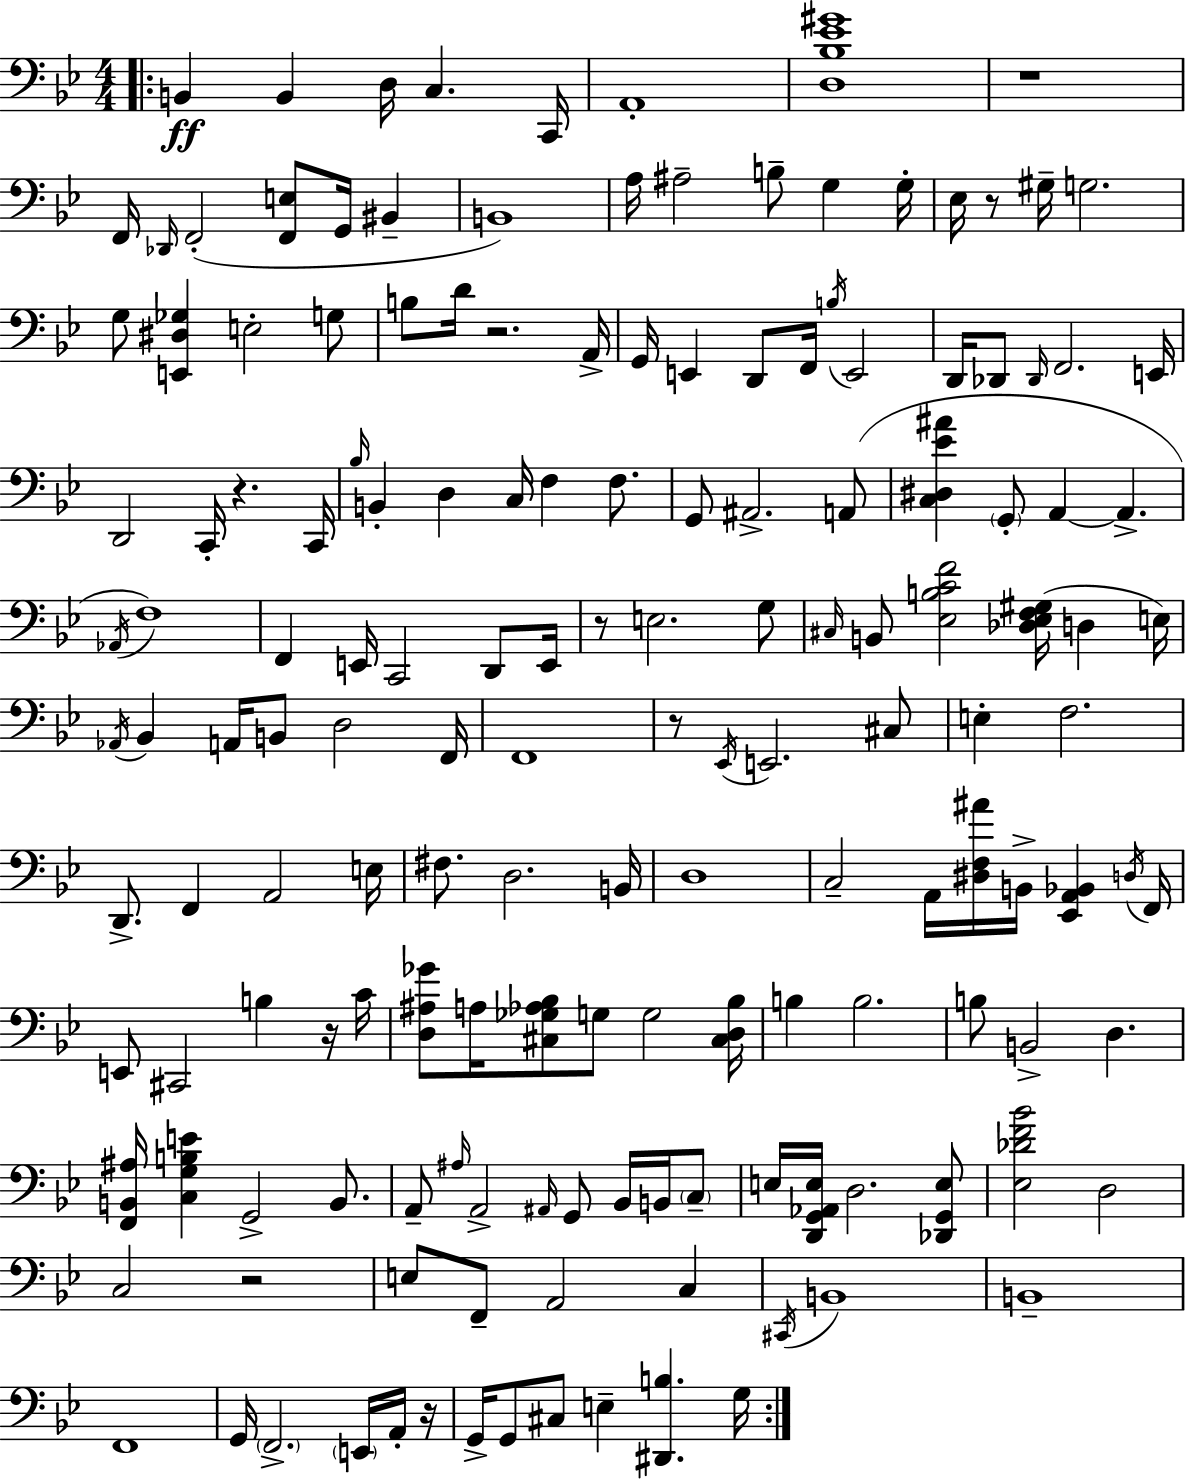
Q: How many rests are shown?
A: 9